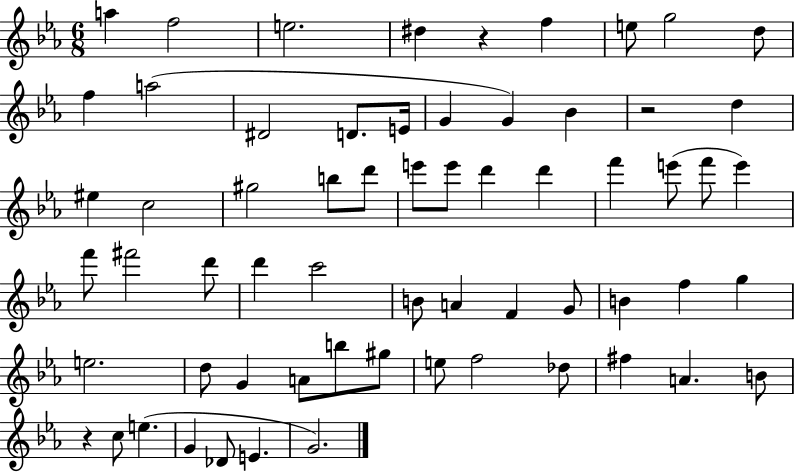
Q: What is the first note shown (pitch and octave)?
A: A5